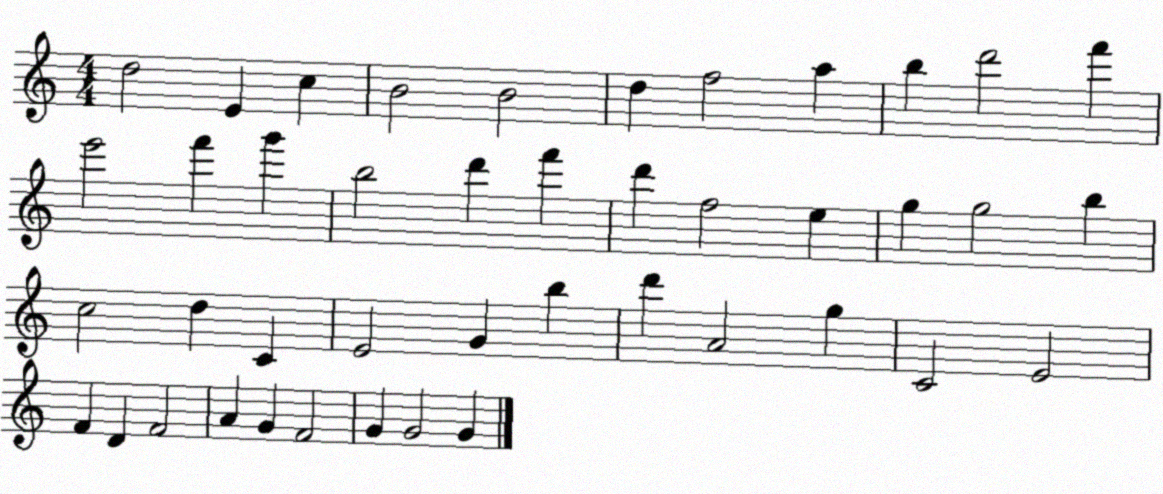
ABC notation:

X:1
T:
M:4/4
L:1/8
K:C
d4 E2 c2 | B4 B4 | d2 f4 a2 | b2 d'4 f'2 |
e'4 f'2 g'2 | b4 d'2 f'2 | d'2 f4 e2 | g2 g4 b2 |
c4 d2 C2 | E4 G2 b2 | d'2 A4 g2 | C4 E4 |
F2 D2 F4 | A2 G2 F4 | G2 G4 G2 |]